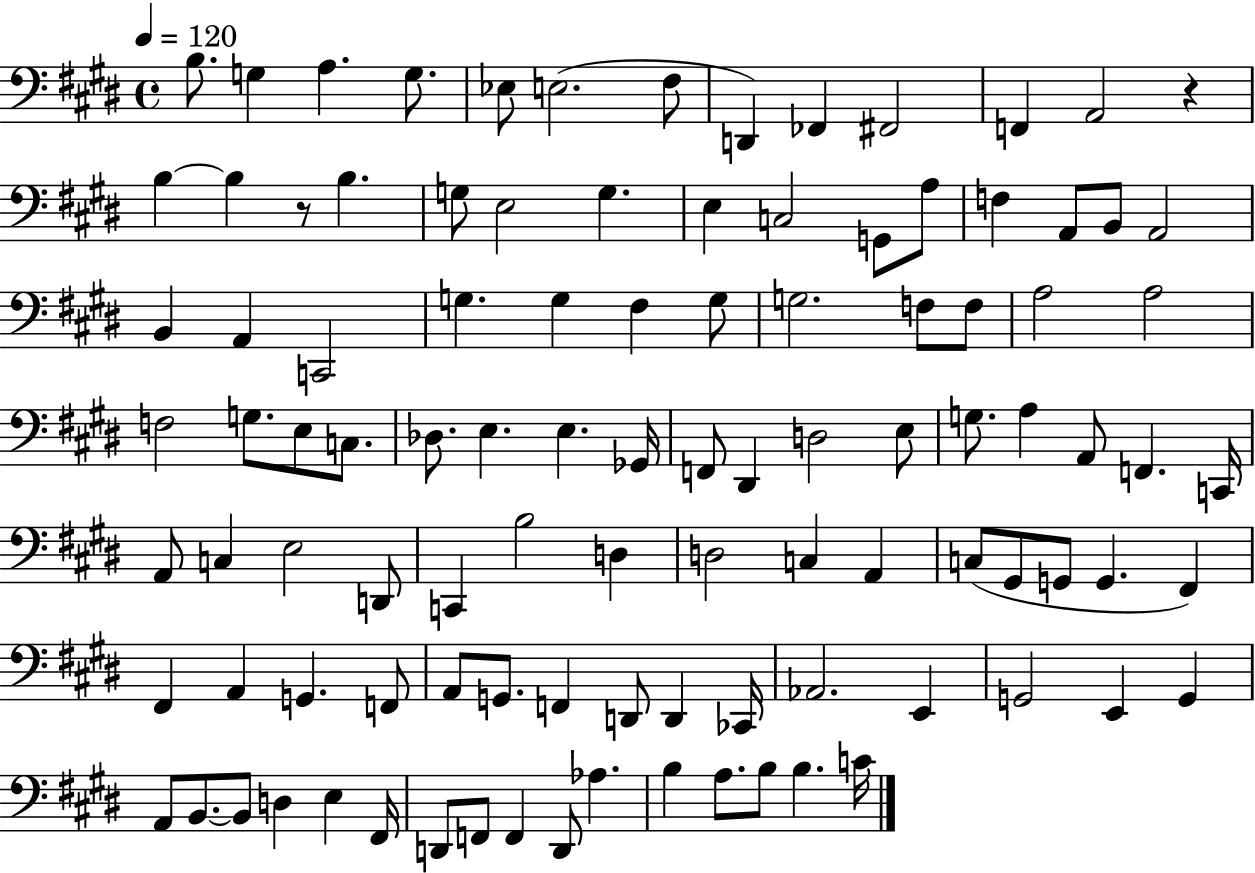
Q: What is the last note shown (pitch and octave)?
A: C4